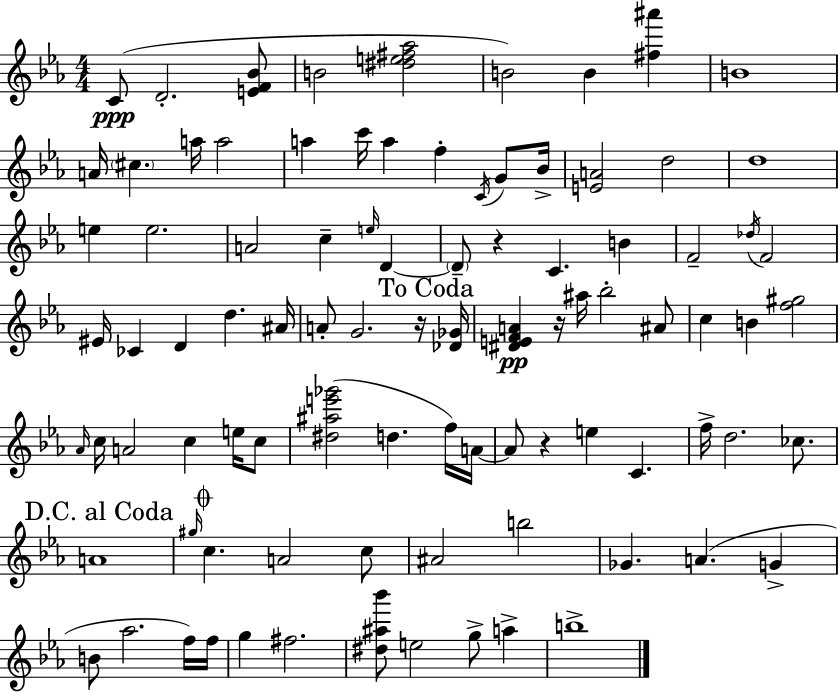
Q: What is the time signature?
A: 4/4